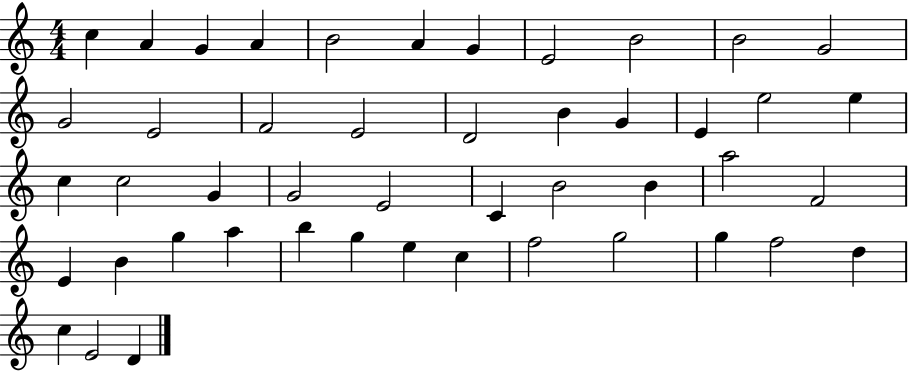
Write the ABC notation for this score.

X:1
T:
M:4/4
L:1/8
K:C
c2 A2 G2 A2 | B4 A2 G2 | E4 B4 | B4 G4 |
G4 E4 | F4 E4 | D4 B2 G2 | E2 e4 e2 |
c2 c4 G2 | G4 E4 | C2 B4 B2 | a4 F4 |
E2 B2 g2 a2 | b2 g2 e2 c2 | f4 g4 | g2 f4 d2 |
c2 E4 D2 |]